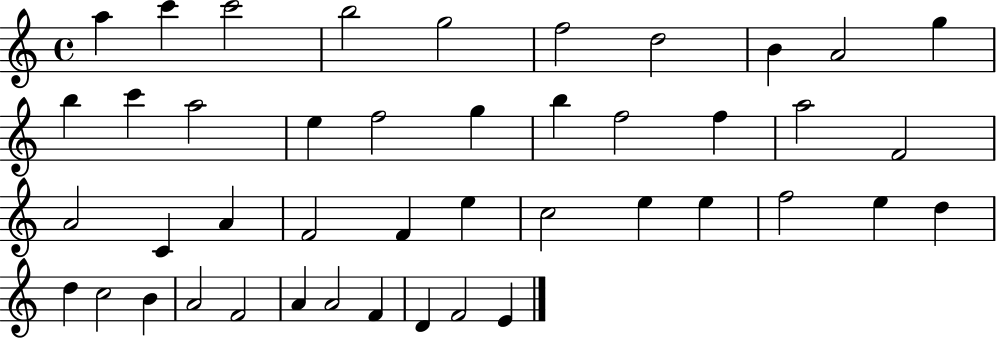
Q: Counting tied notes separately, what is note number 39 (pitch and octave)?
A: A4